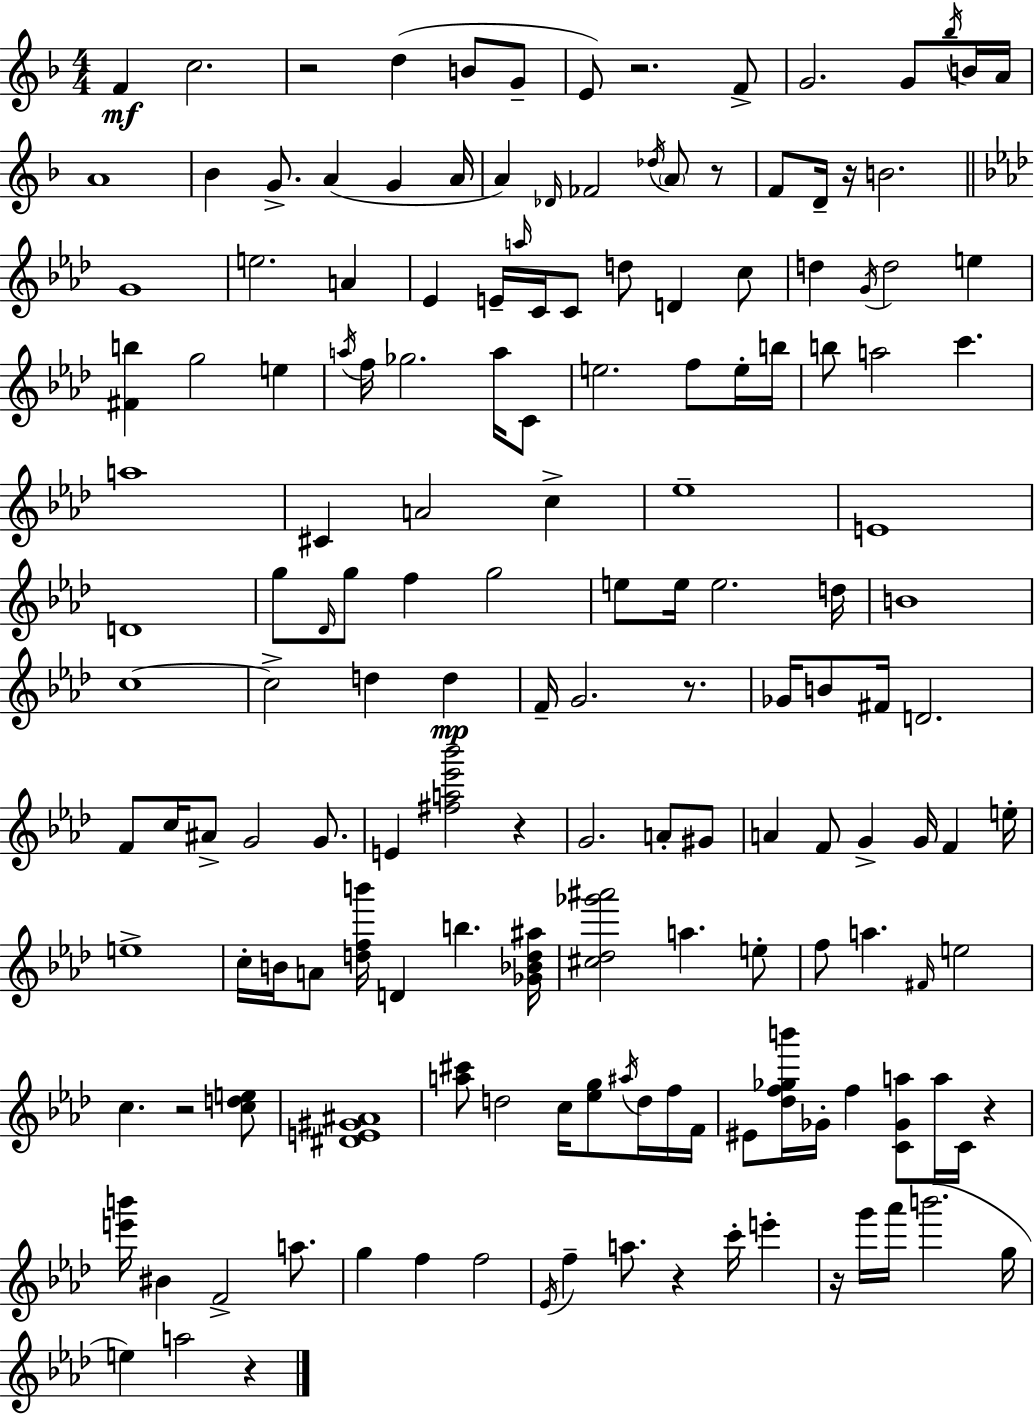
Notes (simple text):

F4/q C5/h. R/h D5/q B4/e G4/e E4/e R/h. F4/e G4/h. G4/e {Bb5/s} B4/s A4/s A4/w Bb4/q G4/e. A4/q G4/q A4/s A4/q {Db4/s} Fb4/h {Db5/s} A4/e R/e F4/e D4/s R/s B4/h. G4/w E5/h. A4/q Eb4/q E4/s {A5/s} C4/s C4/e D5/e D4/q C5/e D5/q {G4/s} D5/h E5/q [F#4,B5]/q G5/h E5/q {A5/s} F5/s Gb5/h. A5/s C4/e E5/h. F5/e E5/s B5/s B5/e A5/h C6/q. A5/w C#4/q A4/h C5/q Eb5/w E4/w D4/w G5/e {Db4/s} G5/e F5/q G5/h E5/e E5/s E5/h. D5/s B4/w C5/w C5/h D5/q D5/q F4/s G4/h. R/e. Gb4/s B4/e F#4/s D4/h. F4/e C5/s A#4/e G4/h G4/e. E4/q [F#5,A5,Eb6,Bb6]/h R/q G4/h. A4/e G#4/e A4/q F4/e G4/q G4/s F4/q E5/s E5/w C5/s B4/s A4/e [D5,F5,B6]/s D4/q B5/q. [Gb4,Bb4,D5,A#5]/s [C#5,Db5,Gb6,A#6]/h A5/q. E5/e F5/e A5/q. {F#4/s} E5/h C5/q. R/h [C5,D5,E5]/e [D#4,E4,G#4,A#4]/w [A5,C#6]/e D5/h C5/s [Eb5,G5]/e {A#5/s} D5/s F5/s F4/s E#4/e [Db5,F5,Gb5,B6]/s Gb4/s F5/q [C4,Gb4,A5]/e A5/s C4/s R/q [E6,B6]/s B#4/q F4/h A5/e. G5/q F5/q F5/h {Eb4/s} F5/q A5/e. R/q C6/s E6/q R/s G6/s Ab6/s B6/h. G5/s E5/q A5/h R/q